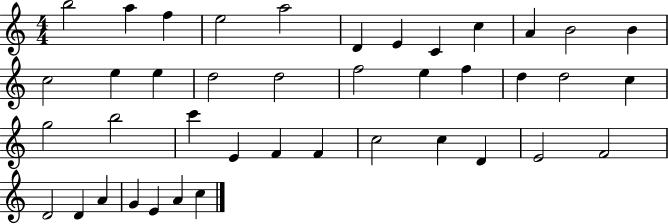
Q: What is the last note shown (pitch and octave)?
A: C5